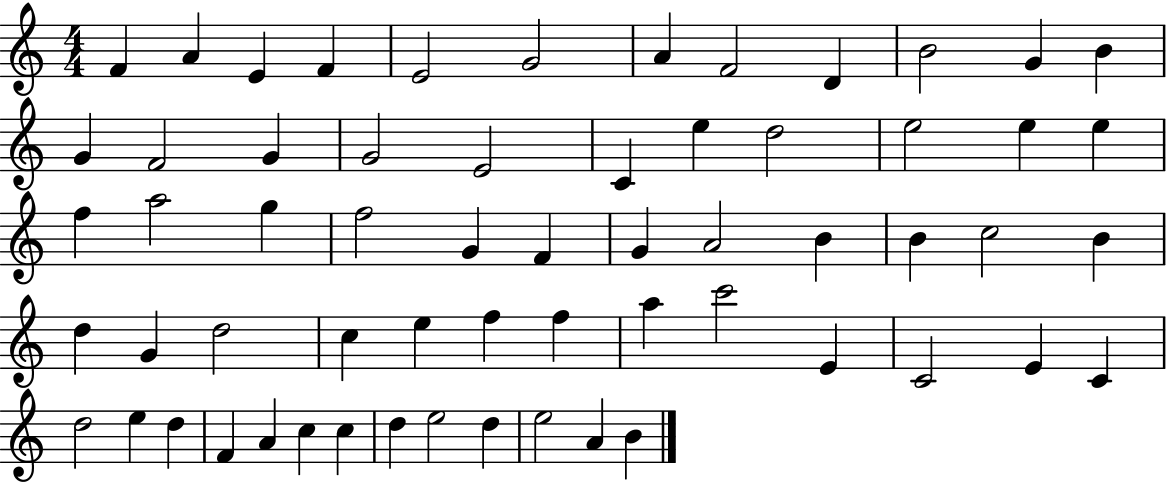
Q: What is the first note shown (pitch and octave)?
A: F4